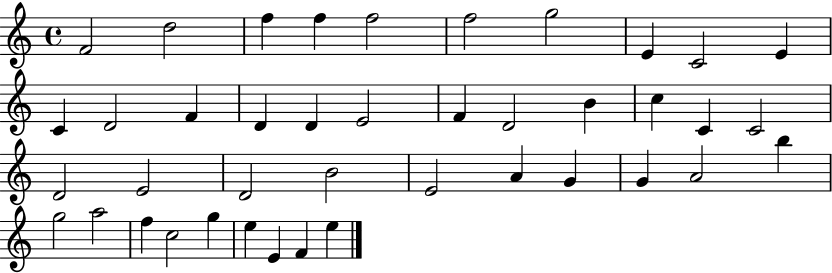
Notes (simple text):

F4/h D5/h F5/q F5/q F5/h F5/h G5/h E4/q C4/h E4/q C4/q D4/h F4/q D4/q D4/q E4/h F4/q D4/h B4/q C5/q C4/q C4/h D4/h E4/h D4/h B4/h E4/h A4/q G4/q G4/q A4/h B5/q G5/h A5/h F5/q C5/h G5/q E5/q E4/q F4/q E5/q